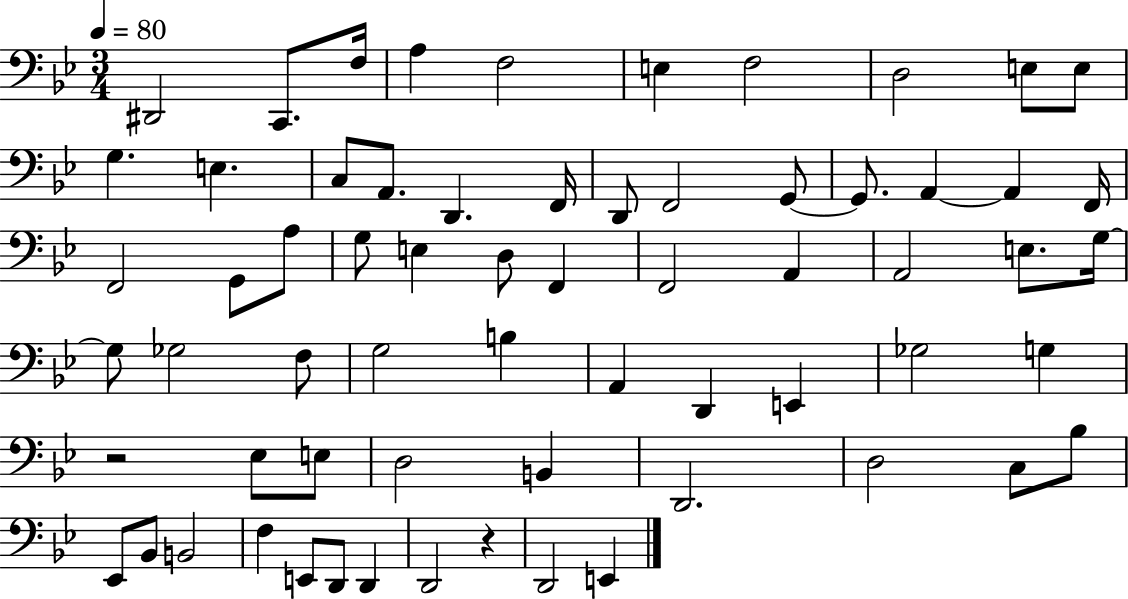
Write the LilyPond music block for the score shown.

{
  \clef bass
  \numericTimeSignature
  \time 3/4
  \key bes \major
  \tempo 4 = 80
  dis,2 c,8. f16 | a4 f2 | e4 f2 | d2 e8 e8 | \break g4. e4. | c8 a,8. d,4. f,16 | d,8 f,2 g,8~ | g,8. a,4~ a,4 f,16 | \break f,2 g,8 a8 | g8 e4 d8 f,4 | f,2 a,4 | a,2 e8. g16~ | \break g8 ges2 f8 | g2 b4 | a,4 d,4 e,4 | ges2 g4 | \break r2 ees8 e8 | d2 b,4 | d,2. | d2 c8 bes8 | \break ees,8 bes,8 b,2 | f4 e,8 d,8 d,4 | d,2 r4 | d,2 e,4 | \break \bar "|."
}